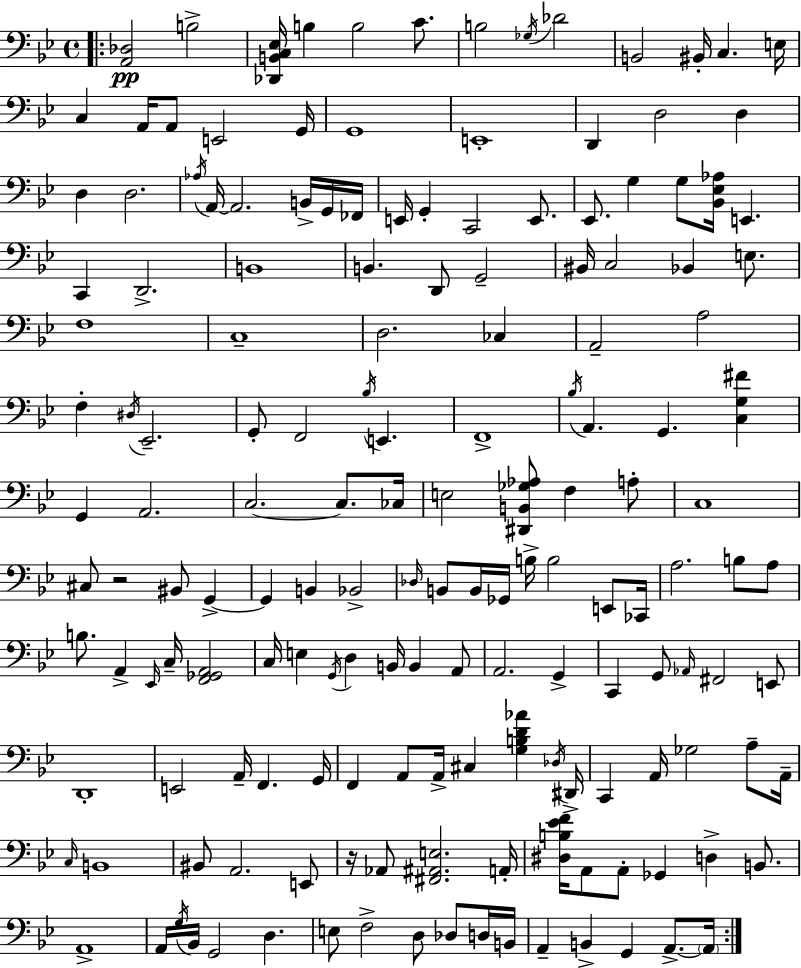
[A2,Db3]/h B3/h [Db2,B2,C3,Eb3]/s B3/q B3/h C4/e. B3/h {Gb3/s} Db4/h B2/h B#2/s C3/q. E3/s C3/q A2/s A2/e E2/h G2/s G2/w E2/w D2/q D3/h D3/q D3/q D3/h. {Ab3/s} A2/s A2/h. B2/s G2/s Fb2/s E2/s G2/q C2/h E2/e. Eb2/e. G3/q G3/e [Bb2,Eb3,Ab3]/s E2/q. C2/q D2/h. B2/w B2/q. D2/e G2/h B#2/s C3/h Bb2/q E3/e. F3/w C3/w D3/h. Cb3/q A2/h A3/h F3/q {D#3/s} Eb2/h. G2/e F2/h {Bb3/s} E2/q. F2/w {Bb3/s} A2/q. G2/q. [C3,G3,F#4]/q G2/q A2/h. C3/h. C3/e. Cb3/s E3/h [D#2,B2,Gb3,Ab3]/e F3/q A3/e C3/w C#3/e R/h B#2/e G2/q G2/q B2/q Bb2/h {Db3/s} B2/e B2/s Gb2/s B3/s B3/h E2/e Cb2/s A3/h. B3/e A3/e B3/e. A2/q {Eb2/s} C3/s [F2,Gb2,A2]/h C3/s E3/q {G2/s} D3/q B2/s B2/q A2/e A2/h. G2/q C2/q G2/e {Ab2/s} F#2/h E2/e D2/w E2/h A2/s F2/q. G2/s F2/q A2/e A2/s C#3/q [G3,B3,D4,Ab4]/q {Db3/s} D#2/s C2/q A2/s Gb3/h A3/e A2/s {C3/s} B2/w B#2/e A2/h. E2/e R/s Ab2/e [F#2,A#2,E3]/h. A2/s [D#3,B3,Eb4,F4]/s A2/e A2/e Gb2/q D3/q B2/e. A2/w A2/s {G3/s} Bb2/s G2/h D3/q. E3/e F3/h D3/e Db3/e D3/s B2/s A2/q B2/q G2/q A2/e. A2/s